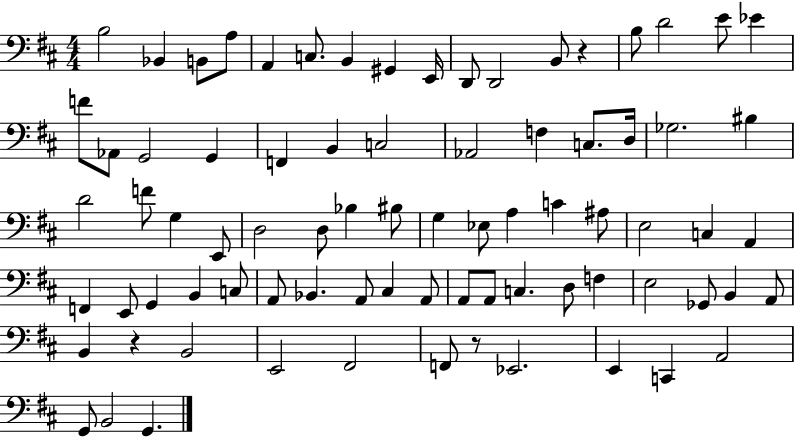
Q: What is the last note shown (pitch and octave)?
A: G2